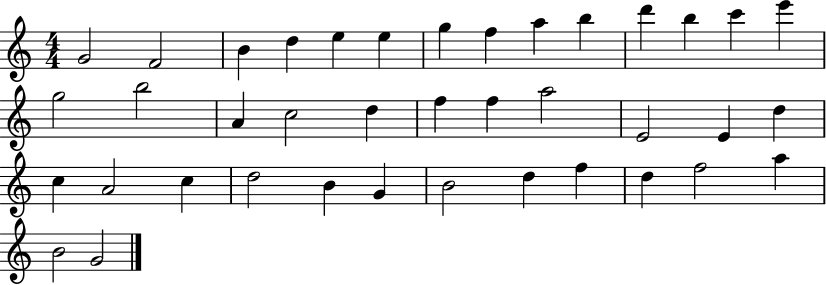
G4/h F4/h B4/q D5/q E5/q E5/q G5/q F5/q A5/q B5/q D6/q B5/q C6/q E6/q G5/h B5/h A4/q C5/h D5/q F5/q F5/q A5/h E4/h E4/q D5/q C5/q A4/h C5/q D5/h B4/q G4/q B4/h D5/q F5/q D5/q F5/h A5/q B4/h G4/h